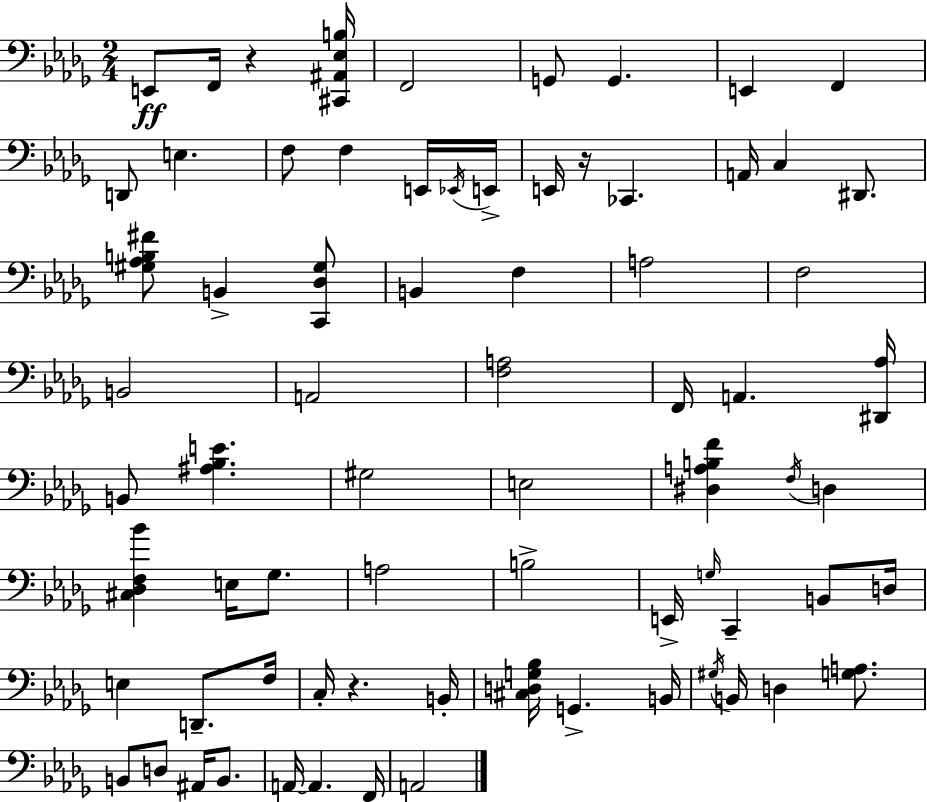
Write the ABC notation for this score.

X:1
T:
M:2/4
L:1/8
K:Bbm clef=bass
!ff!=E,, F,,/2 z2 [^C,,^A,,_E,=B,]/2 | F,,4 | =G,, =G,,3 | =E,,2 F,,2 |
=D,, =E,3 | F, F,2 =E,,/2 {/_E,,/2} !accent!=E,,/2 | =E,,/2 z/2 _C,,3 | =A,,/2 C,2 ^D,,3/2 |
[^G,A,=B,^F] !accent!=B,,2 [C,,D,^G,] | =B,,2 F,2 | =A,4 | F,4 |
=B,,4 | =A,,4 | [F,=A,]4 | F,,/2 =A,,3 [^D,,_A,]/2 |
=B,, [^A,_B,=E]3 | ^G,4 | =E,4 | [^D,=A,=B,F]2 {/F,/2} =D,2 |
[^C,D,F,B]2 =E,/2 G,3/2 | =A,4 | !accent!=B,4 | !accent!=E,,/2 {=G,/2} !tenuto!C,,2 =B,, =D,/2 |
=E,2 !tenuto!=D,,3/2 F,/2 | .C,/2 z3 .=B,,/2 | [^C,=D,=G,B,]/2 !accent!=G,,3 =B,,/2 | {/^G,/2} =B,,/2 =D,2 [=G,=A,]3/2 |
=B,, =D, ^A,,/2 =B,,3/2 | =A,,/2- =A,,3 F,,/2 | =A,,4 |]